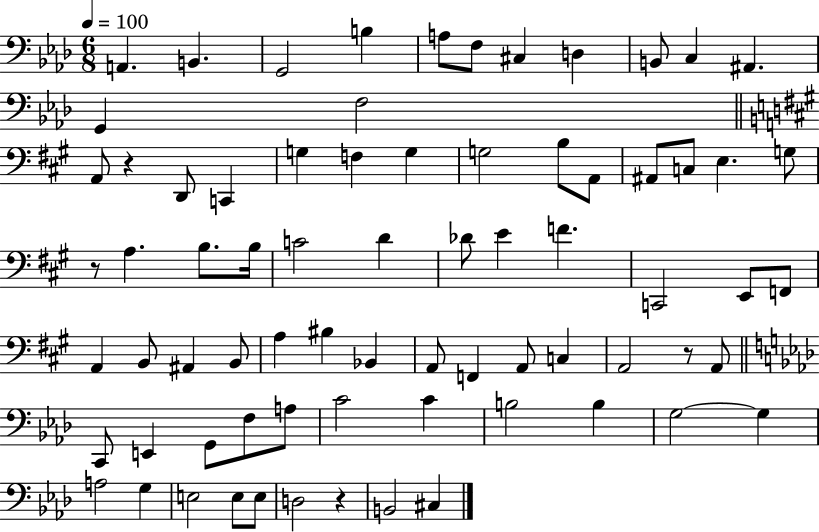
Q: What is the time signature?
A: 6/8